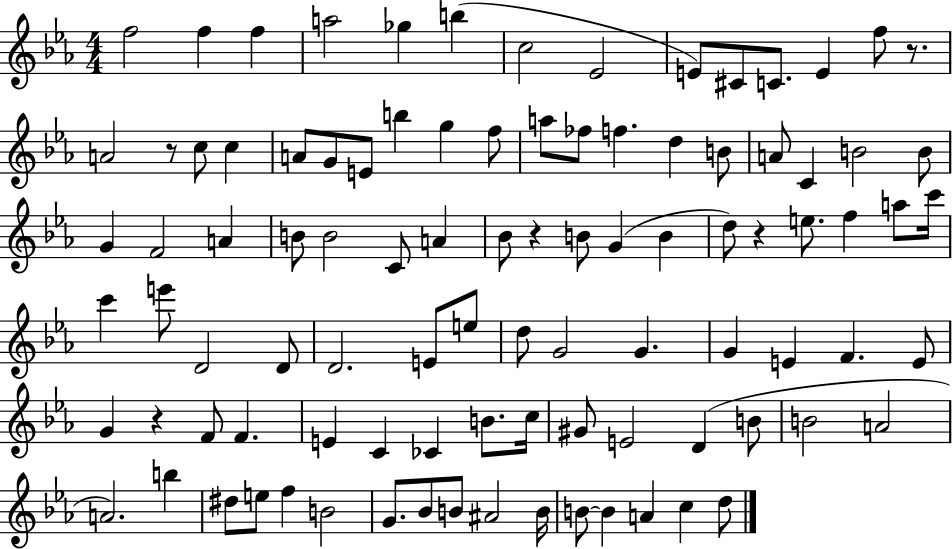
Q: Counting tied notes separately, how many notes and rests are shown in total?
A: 96